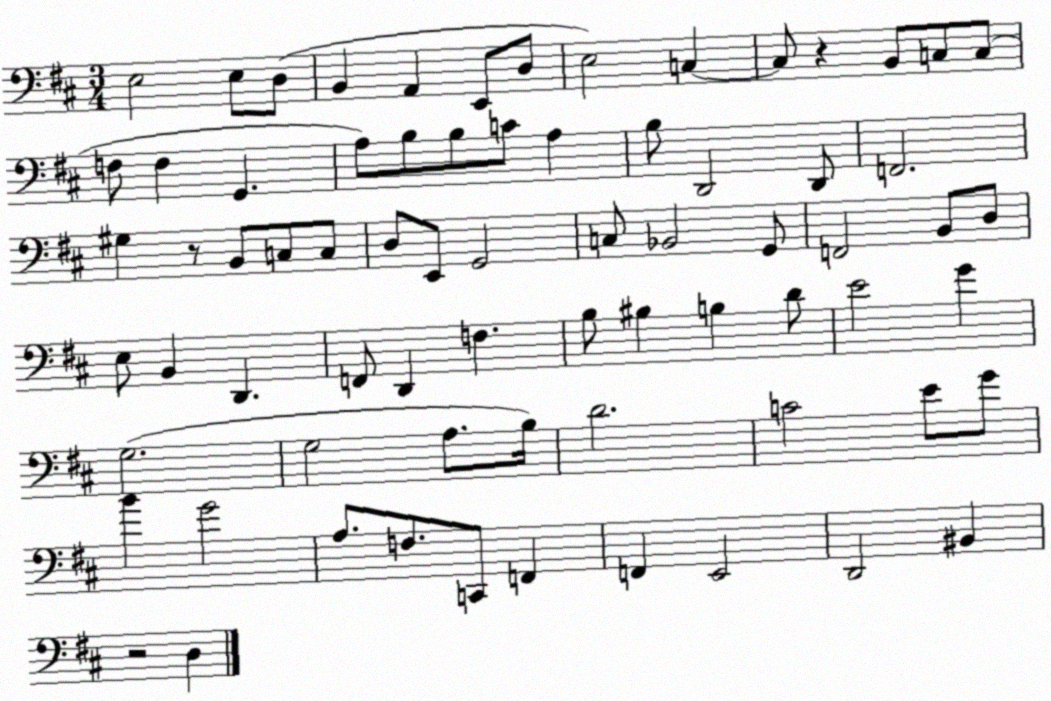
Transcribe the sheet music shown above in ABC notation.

X:1
T:
M:3/4
L:1/8
K:D clef=bass
E,4 E, (D, | B,,2 A,,2 E,, D, | E,4) =C,2- | =C, z2 B,, =C, (=C, |
=F, =F,2 G,,3 | A,) B, B, =C A,2 | B, D,,4 D,, | =F,,6 |
^G,2 z B,, =C, =C, | D, E,, G,,4 | =C, _B,,4 G,, | =F,,4 B,, D, |
E, B,,2 D,,3 | =F,, D,,2 =F,3 | B, ^B,2 =B,2 D | E4 G2 |
(G,6 | G,4 A,3/2 B,/2) | D6 | =C4 E G |
B2 G4 | A,3/2 =F,3/2 =C,, =F,,2 | =F,,2 E,,4 | D,,4 ^B,,2 |
z4 D,2 |]